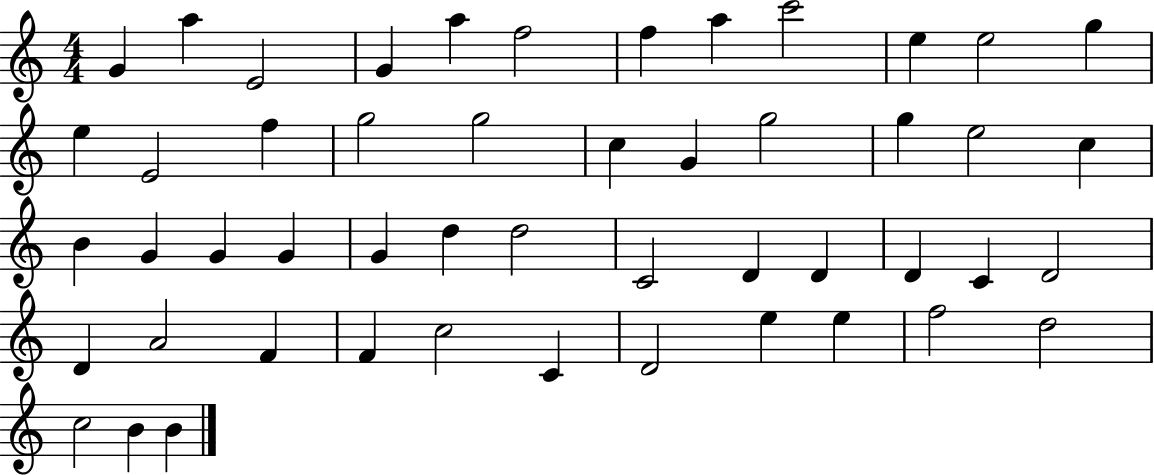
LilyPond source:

{
  \clef treble
  \numericTimeSignature
  \time 4/4
  \key c \major
  g'4 a''4 e'2 | g'4 a''4 f''2 | f''4 a''4 c'''2 | e''4 e''2 g''4 | \break e''4 e'2 f''4 | g''2 g''2 | c''4 g'4 g''2 | g''4 e''2 c''4 | \break b'4 g'4 g'4 g'4 | g'4 d''4 d''2 | c'2 d'4 d'4 | d'4 c'4 d'2 | \break d'4 a'2 f'4 | f'4 c''2 c'4 | d'2 e''4 e''4 | f''2 d''2 | \break c''2 b'4 b'4 | \bar "|."
}